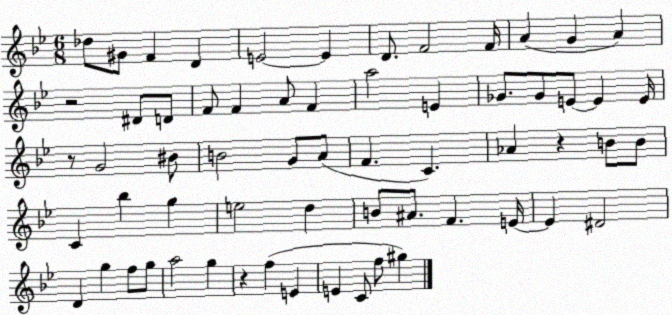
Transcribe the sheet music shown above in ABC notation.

X:1
T:
M:6/8
L:1/8
K:Bb
_d ^G F2 =D2 | =E4- =E2 | D3/2 F4 F/2 | (A2 G2 A2) |
z4 ^D =D | F F2 A F2 | a4 =E2 | _G3/2 _G =E- =E2 =E/2 |
z G4 ^B | =B4 G (A | F3 C3) | _A2 z2 =B =B |
C2 b2 g2 | =e4 d2 | =B ^A3/2 F3 =E/2- | =E2 ^D4 |
D2 g2 f g | a4 g2 | z2 (f2 =E2 | =E2 C f ^g2) |]